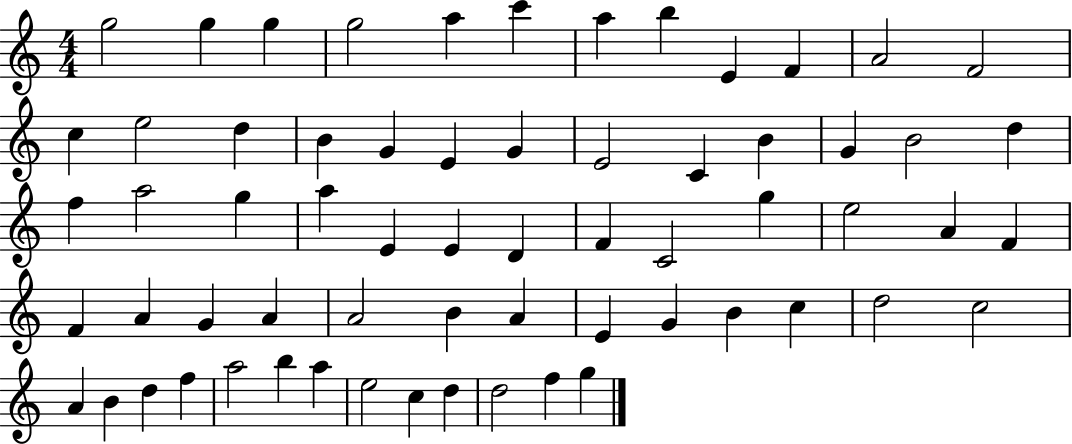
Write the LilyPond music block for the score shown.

{
  \clef treble
  \numericTimeSignature
  \time 4/4
  \key c \major
  g''2 g''4 g''4 | g''2 a''4 c'''4 | a''4 b''4 e'4 f'4 | a'2 f'2 | \break c''4 e''2 d''4 | b'4 g'4 e'4 g'4 | e'2 c'4 b'4 | g'4 b'2 d''4 | \break f''4 a''2 g''4 | a''4 e'4 e'4 d'4 | f'4 c'2 g''4 | e''2 a'4 f'4 | \break f'4 a'4 g'4 a'4 | a'2 b'4 a'4 | e'4 g'4 b'4 c''4 | d''2 c''2 | \break a'4 b'4 d''4 f''4 | a''2 b''4 a''4 | e''2 c''4 d''4 | d''2 f''4 g''4 | \break \bar "|."
}